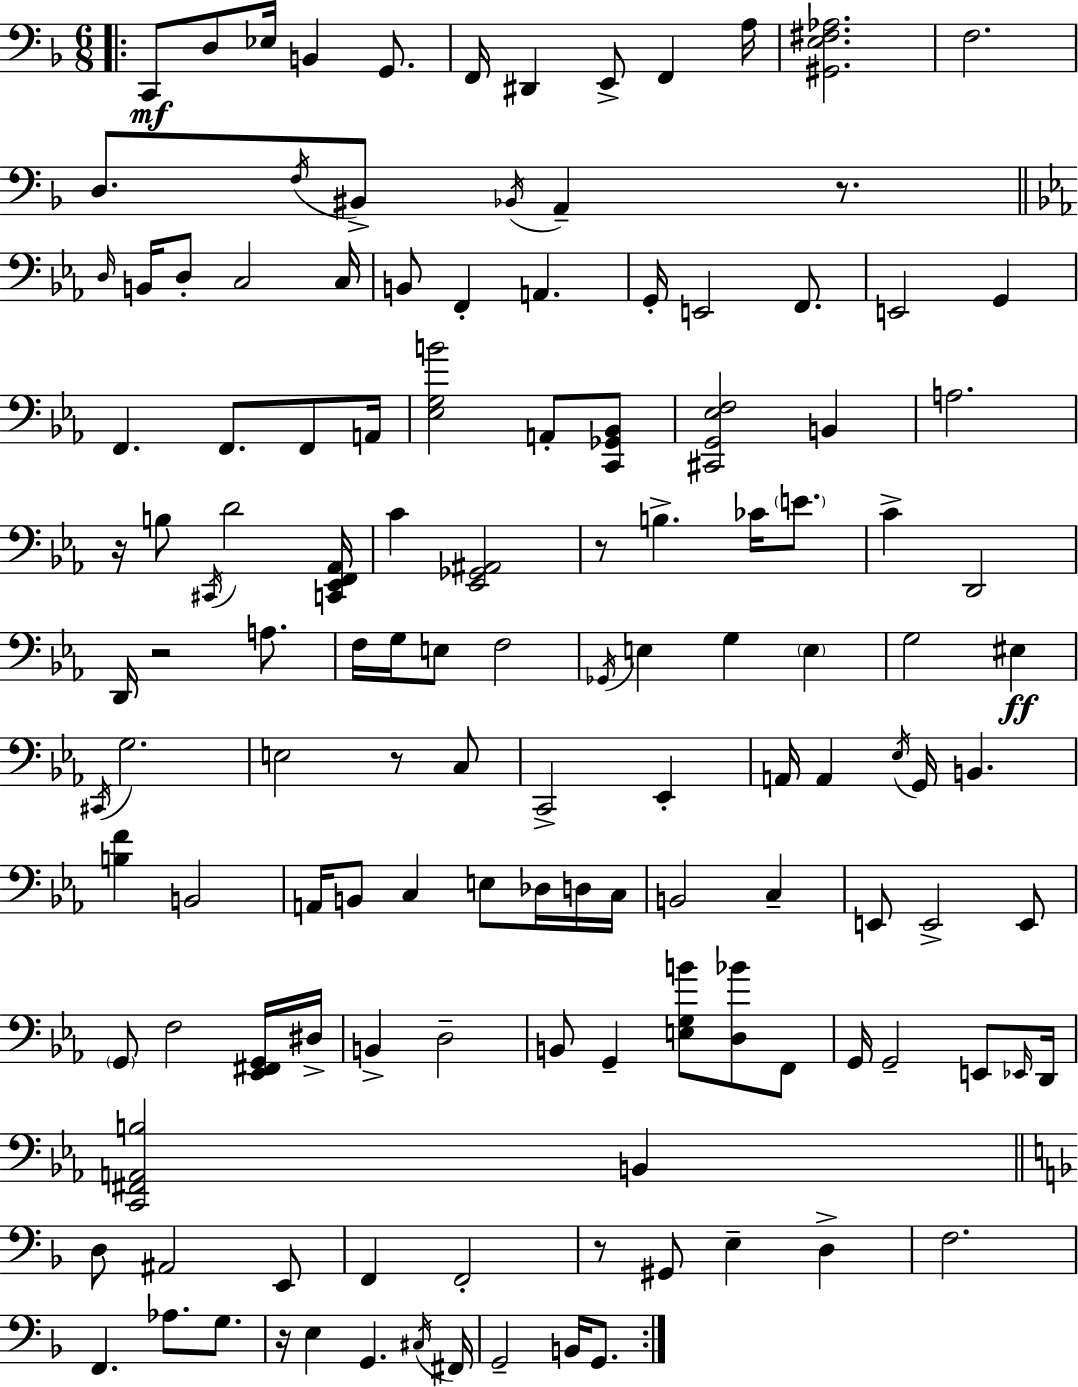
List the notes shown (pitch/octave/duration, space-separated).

C2/e D3/e Eb3/s B2/q G2/e. F2/s D#2/q E2/e F2/q A3/s [G#2,E3,F#3,Ab3]/h. F3/h. D3/e. {F3/s} B#2/e {Bb2/s} A2/q R/e. {D3/s} B2/s D3/e C3/h C3/s B2/e F2/q A2/q. G2/s E2/h F2/e. E2/h G2/q F2/q. F2/e. F2/e A2/s [Eb3,G3,B4]/h A2/e [C2,Gb2,Bb2]/e [C#2,G2,Eb3,F3]/h B2/q A3/h. R/s B3/e {C#2/s} D4/h [C2,Eb2,F2,Ab2]/s C4/q [Eb2,Gb2,A#2]/h R/e B3/q. Cb4/s E4/e. C4/q D2/h D2/s R/h A3/e. F3/s G3/s E3/e F3/h {Gb2/s} E3/q G3/q E3/q G3/h E#3/q {C#2/s} G3/h. E3/h R/e C3/e C2/h Eb2/q A2/s A2/q {Eb3/s} G2/s B2/q. [B3,F4]/q B2/h A2/s B2/e C3/q E3/e Db3/s D3/s C3/s B2/h C3/q E2/e E2/h E2/e G2/e F3/h [Eb2,F#2,G2]/s D#3/s B2/q D3/h B2/e G2/q [E3,G3,B4]/e [D3,Bb4]/e F2/e G2/s G2/h E2/e {Eb2/s} D2/s [C2,F#2,A2,B3]/h B2/q D3/e A#2/h E2/e F2/q F2/h R/e G#2/e E3/q D3/q F3/h. F2/q. Ab3/e. G3/e. R/s E3/q G2/q. {C#3/s} F#2/s G2/h B2/s G2/e.